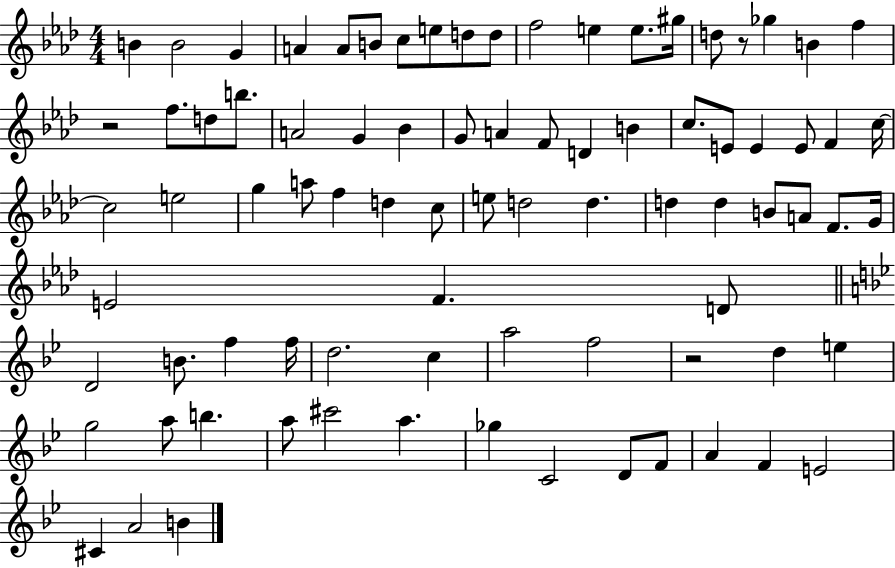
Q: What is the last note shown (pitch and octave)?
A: B4